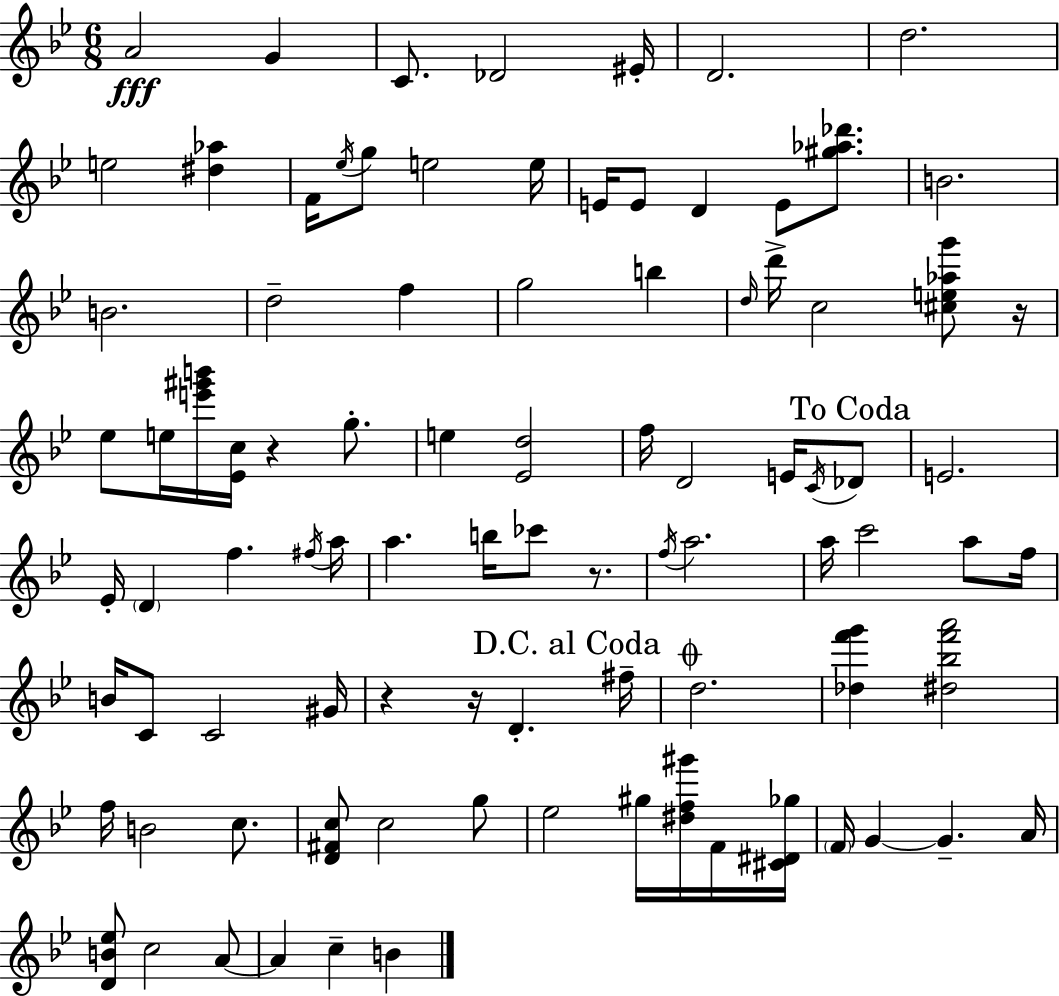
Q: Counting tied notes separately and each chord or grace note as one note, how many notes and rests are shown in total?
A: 91